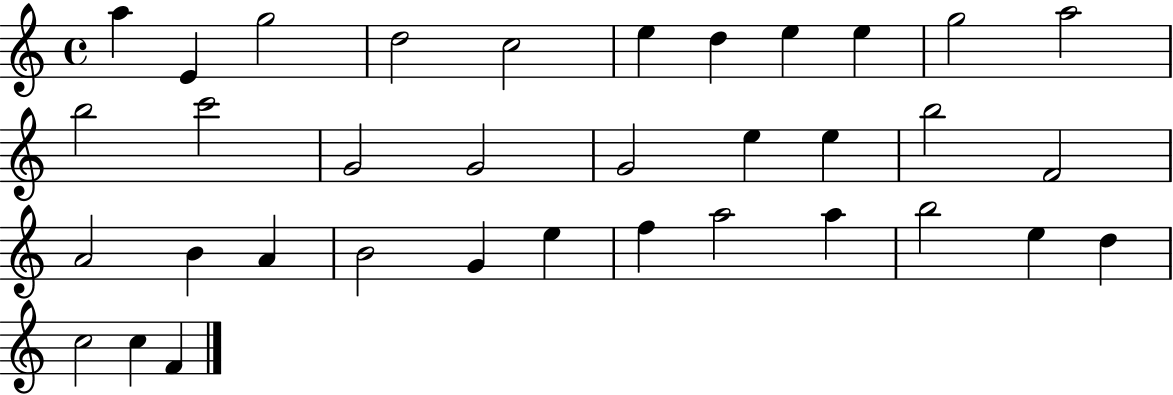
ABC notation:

X:1
T:
M:C
L:1/8
K:C
a2 E2 g4 | d4 c4 | e2 d2 e2 e2 | g4 a4 |
b4 c'4 | G4 G4 | G4 e2 e2 | b4 F4 |
A4 B2 A2 | B4 G2 e2 | f2 a4 a2 | b4 e2 d2 |
c4 c2 F2 |]